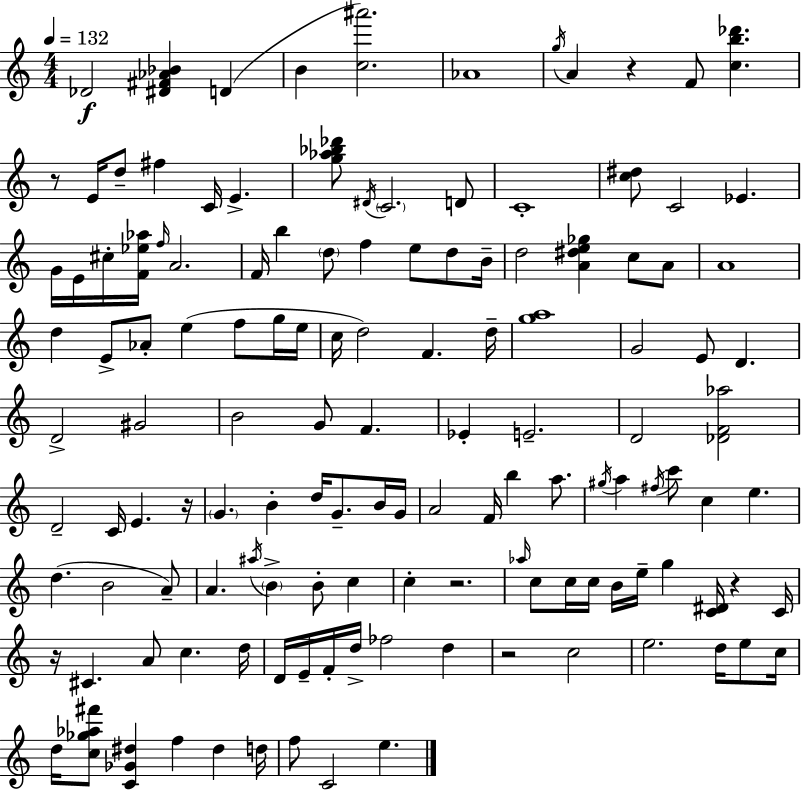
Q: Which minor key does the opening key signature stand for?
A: A minor